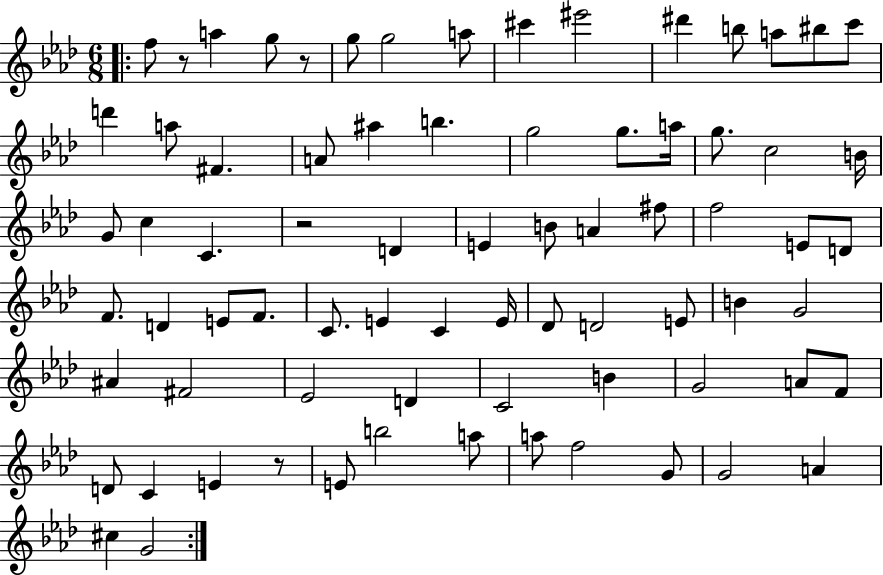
F5/e R/e A5/q G5/e R/e G5/e G5/h A5/e C#6/q E#6/h D#6/q B5/e A5/e B#5/e C6/e D6/q A5/e F#4/q. A4/e A#5/q B5/q. G5/h G5/e. A5/s G5/e. C5/h B4/s G4/e C5/q C4/q. R/h D4/q E4/q B4/e A4/q F#5/e F5/h E4/e D4/e F4/e. D4/q E4/e F4/e. C4/e. E4/q C4/q E4/s Db4/e D4/h E4/e B4/q G4/h A#4/q F#4/h Eb4/h D4/q C4/h B4/q G4/h A4/e F4/e D4/e C4/q E4/q R/e E4/e B5/h A5/e A5/e F5/h G4/e G4/h A4/q C#5/q G4/h